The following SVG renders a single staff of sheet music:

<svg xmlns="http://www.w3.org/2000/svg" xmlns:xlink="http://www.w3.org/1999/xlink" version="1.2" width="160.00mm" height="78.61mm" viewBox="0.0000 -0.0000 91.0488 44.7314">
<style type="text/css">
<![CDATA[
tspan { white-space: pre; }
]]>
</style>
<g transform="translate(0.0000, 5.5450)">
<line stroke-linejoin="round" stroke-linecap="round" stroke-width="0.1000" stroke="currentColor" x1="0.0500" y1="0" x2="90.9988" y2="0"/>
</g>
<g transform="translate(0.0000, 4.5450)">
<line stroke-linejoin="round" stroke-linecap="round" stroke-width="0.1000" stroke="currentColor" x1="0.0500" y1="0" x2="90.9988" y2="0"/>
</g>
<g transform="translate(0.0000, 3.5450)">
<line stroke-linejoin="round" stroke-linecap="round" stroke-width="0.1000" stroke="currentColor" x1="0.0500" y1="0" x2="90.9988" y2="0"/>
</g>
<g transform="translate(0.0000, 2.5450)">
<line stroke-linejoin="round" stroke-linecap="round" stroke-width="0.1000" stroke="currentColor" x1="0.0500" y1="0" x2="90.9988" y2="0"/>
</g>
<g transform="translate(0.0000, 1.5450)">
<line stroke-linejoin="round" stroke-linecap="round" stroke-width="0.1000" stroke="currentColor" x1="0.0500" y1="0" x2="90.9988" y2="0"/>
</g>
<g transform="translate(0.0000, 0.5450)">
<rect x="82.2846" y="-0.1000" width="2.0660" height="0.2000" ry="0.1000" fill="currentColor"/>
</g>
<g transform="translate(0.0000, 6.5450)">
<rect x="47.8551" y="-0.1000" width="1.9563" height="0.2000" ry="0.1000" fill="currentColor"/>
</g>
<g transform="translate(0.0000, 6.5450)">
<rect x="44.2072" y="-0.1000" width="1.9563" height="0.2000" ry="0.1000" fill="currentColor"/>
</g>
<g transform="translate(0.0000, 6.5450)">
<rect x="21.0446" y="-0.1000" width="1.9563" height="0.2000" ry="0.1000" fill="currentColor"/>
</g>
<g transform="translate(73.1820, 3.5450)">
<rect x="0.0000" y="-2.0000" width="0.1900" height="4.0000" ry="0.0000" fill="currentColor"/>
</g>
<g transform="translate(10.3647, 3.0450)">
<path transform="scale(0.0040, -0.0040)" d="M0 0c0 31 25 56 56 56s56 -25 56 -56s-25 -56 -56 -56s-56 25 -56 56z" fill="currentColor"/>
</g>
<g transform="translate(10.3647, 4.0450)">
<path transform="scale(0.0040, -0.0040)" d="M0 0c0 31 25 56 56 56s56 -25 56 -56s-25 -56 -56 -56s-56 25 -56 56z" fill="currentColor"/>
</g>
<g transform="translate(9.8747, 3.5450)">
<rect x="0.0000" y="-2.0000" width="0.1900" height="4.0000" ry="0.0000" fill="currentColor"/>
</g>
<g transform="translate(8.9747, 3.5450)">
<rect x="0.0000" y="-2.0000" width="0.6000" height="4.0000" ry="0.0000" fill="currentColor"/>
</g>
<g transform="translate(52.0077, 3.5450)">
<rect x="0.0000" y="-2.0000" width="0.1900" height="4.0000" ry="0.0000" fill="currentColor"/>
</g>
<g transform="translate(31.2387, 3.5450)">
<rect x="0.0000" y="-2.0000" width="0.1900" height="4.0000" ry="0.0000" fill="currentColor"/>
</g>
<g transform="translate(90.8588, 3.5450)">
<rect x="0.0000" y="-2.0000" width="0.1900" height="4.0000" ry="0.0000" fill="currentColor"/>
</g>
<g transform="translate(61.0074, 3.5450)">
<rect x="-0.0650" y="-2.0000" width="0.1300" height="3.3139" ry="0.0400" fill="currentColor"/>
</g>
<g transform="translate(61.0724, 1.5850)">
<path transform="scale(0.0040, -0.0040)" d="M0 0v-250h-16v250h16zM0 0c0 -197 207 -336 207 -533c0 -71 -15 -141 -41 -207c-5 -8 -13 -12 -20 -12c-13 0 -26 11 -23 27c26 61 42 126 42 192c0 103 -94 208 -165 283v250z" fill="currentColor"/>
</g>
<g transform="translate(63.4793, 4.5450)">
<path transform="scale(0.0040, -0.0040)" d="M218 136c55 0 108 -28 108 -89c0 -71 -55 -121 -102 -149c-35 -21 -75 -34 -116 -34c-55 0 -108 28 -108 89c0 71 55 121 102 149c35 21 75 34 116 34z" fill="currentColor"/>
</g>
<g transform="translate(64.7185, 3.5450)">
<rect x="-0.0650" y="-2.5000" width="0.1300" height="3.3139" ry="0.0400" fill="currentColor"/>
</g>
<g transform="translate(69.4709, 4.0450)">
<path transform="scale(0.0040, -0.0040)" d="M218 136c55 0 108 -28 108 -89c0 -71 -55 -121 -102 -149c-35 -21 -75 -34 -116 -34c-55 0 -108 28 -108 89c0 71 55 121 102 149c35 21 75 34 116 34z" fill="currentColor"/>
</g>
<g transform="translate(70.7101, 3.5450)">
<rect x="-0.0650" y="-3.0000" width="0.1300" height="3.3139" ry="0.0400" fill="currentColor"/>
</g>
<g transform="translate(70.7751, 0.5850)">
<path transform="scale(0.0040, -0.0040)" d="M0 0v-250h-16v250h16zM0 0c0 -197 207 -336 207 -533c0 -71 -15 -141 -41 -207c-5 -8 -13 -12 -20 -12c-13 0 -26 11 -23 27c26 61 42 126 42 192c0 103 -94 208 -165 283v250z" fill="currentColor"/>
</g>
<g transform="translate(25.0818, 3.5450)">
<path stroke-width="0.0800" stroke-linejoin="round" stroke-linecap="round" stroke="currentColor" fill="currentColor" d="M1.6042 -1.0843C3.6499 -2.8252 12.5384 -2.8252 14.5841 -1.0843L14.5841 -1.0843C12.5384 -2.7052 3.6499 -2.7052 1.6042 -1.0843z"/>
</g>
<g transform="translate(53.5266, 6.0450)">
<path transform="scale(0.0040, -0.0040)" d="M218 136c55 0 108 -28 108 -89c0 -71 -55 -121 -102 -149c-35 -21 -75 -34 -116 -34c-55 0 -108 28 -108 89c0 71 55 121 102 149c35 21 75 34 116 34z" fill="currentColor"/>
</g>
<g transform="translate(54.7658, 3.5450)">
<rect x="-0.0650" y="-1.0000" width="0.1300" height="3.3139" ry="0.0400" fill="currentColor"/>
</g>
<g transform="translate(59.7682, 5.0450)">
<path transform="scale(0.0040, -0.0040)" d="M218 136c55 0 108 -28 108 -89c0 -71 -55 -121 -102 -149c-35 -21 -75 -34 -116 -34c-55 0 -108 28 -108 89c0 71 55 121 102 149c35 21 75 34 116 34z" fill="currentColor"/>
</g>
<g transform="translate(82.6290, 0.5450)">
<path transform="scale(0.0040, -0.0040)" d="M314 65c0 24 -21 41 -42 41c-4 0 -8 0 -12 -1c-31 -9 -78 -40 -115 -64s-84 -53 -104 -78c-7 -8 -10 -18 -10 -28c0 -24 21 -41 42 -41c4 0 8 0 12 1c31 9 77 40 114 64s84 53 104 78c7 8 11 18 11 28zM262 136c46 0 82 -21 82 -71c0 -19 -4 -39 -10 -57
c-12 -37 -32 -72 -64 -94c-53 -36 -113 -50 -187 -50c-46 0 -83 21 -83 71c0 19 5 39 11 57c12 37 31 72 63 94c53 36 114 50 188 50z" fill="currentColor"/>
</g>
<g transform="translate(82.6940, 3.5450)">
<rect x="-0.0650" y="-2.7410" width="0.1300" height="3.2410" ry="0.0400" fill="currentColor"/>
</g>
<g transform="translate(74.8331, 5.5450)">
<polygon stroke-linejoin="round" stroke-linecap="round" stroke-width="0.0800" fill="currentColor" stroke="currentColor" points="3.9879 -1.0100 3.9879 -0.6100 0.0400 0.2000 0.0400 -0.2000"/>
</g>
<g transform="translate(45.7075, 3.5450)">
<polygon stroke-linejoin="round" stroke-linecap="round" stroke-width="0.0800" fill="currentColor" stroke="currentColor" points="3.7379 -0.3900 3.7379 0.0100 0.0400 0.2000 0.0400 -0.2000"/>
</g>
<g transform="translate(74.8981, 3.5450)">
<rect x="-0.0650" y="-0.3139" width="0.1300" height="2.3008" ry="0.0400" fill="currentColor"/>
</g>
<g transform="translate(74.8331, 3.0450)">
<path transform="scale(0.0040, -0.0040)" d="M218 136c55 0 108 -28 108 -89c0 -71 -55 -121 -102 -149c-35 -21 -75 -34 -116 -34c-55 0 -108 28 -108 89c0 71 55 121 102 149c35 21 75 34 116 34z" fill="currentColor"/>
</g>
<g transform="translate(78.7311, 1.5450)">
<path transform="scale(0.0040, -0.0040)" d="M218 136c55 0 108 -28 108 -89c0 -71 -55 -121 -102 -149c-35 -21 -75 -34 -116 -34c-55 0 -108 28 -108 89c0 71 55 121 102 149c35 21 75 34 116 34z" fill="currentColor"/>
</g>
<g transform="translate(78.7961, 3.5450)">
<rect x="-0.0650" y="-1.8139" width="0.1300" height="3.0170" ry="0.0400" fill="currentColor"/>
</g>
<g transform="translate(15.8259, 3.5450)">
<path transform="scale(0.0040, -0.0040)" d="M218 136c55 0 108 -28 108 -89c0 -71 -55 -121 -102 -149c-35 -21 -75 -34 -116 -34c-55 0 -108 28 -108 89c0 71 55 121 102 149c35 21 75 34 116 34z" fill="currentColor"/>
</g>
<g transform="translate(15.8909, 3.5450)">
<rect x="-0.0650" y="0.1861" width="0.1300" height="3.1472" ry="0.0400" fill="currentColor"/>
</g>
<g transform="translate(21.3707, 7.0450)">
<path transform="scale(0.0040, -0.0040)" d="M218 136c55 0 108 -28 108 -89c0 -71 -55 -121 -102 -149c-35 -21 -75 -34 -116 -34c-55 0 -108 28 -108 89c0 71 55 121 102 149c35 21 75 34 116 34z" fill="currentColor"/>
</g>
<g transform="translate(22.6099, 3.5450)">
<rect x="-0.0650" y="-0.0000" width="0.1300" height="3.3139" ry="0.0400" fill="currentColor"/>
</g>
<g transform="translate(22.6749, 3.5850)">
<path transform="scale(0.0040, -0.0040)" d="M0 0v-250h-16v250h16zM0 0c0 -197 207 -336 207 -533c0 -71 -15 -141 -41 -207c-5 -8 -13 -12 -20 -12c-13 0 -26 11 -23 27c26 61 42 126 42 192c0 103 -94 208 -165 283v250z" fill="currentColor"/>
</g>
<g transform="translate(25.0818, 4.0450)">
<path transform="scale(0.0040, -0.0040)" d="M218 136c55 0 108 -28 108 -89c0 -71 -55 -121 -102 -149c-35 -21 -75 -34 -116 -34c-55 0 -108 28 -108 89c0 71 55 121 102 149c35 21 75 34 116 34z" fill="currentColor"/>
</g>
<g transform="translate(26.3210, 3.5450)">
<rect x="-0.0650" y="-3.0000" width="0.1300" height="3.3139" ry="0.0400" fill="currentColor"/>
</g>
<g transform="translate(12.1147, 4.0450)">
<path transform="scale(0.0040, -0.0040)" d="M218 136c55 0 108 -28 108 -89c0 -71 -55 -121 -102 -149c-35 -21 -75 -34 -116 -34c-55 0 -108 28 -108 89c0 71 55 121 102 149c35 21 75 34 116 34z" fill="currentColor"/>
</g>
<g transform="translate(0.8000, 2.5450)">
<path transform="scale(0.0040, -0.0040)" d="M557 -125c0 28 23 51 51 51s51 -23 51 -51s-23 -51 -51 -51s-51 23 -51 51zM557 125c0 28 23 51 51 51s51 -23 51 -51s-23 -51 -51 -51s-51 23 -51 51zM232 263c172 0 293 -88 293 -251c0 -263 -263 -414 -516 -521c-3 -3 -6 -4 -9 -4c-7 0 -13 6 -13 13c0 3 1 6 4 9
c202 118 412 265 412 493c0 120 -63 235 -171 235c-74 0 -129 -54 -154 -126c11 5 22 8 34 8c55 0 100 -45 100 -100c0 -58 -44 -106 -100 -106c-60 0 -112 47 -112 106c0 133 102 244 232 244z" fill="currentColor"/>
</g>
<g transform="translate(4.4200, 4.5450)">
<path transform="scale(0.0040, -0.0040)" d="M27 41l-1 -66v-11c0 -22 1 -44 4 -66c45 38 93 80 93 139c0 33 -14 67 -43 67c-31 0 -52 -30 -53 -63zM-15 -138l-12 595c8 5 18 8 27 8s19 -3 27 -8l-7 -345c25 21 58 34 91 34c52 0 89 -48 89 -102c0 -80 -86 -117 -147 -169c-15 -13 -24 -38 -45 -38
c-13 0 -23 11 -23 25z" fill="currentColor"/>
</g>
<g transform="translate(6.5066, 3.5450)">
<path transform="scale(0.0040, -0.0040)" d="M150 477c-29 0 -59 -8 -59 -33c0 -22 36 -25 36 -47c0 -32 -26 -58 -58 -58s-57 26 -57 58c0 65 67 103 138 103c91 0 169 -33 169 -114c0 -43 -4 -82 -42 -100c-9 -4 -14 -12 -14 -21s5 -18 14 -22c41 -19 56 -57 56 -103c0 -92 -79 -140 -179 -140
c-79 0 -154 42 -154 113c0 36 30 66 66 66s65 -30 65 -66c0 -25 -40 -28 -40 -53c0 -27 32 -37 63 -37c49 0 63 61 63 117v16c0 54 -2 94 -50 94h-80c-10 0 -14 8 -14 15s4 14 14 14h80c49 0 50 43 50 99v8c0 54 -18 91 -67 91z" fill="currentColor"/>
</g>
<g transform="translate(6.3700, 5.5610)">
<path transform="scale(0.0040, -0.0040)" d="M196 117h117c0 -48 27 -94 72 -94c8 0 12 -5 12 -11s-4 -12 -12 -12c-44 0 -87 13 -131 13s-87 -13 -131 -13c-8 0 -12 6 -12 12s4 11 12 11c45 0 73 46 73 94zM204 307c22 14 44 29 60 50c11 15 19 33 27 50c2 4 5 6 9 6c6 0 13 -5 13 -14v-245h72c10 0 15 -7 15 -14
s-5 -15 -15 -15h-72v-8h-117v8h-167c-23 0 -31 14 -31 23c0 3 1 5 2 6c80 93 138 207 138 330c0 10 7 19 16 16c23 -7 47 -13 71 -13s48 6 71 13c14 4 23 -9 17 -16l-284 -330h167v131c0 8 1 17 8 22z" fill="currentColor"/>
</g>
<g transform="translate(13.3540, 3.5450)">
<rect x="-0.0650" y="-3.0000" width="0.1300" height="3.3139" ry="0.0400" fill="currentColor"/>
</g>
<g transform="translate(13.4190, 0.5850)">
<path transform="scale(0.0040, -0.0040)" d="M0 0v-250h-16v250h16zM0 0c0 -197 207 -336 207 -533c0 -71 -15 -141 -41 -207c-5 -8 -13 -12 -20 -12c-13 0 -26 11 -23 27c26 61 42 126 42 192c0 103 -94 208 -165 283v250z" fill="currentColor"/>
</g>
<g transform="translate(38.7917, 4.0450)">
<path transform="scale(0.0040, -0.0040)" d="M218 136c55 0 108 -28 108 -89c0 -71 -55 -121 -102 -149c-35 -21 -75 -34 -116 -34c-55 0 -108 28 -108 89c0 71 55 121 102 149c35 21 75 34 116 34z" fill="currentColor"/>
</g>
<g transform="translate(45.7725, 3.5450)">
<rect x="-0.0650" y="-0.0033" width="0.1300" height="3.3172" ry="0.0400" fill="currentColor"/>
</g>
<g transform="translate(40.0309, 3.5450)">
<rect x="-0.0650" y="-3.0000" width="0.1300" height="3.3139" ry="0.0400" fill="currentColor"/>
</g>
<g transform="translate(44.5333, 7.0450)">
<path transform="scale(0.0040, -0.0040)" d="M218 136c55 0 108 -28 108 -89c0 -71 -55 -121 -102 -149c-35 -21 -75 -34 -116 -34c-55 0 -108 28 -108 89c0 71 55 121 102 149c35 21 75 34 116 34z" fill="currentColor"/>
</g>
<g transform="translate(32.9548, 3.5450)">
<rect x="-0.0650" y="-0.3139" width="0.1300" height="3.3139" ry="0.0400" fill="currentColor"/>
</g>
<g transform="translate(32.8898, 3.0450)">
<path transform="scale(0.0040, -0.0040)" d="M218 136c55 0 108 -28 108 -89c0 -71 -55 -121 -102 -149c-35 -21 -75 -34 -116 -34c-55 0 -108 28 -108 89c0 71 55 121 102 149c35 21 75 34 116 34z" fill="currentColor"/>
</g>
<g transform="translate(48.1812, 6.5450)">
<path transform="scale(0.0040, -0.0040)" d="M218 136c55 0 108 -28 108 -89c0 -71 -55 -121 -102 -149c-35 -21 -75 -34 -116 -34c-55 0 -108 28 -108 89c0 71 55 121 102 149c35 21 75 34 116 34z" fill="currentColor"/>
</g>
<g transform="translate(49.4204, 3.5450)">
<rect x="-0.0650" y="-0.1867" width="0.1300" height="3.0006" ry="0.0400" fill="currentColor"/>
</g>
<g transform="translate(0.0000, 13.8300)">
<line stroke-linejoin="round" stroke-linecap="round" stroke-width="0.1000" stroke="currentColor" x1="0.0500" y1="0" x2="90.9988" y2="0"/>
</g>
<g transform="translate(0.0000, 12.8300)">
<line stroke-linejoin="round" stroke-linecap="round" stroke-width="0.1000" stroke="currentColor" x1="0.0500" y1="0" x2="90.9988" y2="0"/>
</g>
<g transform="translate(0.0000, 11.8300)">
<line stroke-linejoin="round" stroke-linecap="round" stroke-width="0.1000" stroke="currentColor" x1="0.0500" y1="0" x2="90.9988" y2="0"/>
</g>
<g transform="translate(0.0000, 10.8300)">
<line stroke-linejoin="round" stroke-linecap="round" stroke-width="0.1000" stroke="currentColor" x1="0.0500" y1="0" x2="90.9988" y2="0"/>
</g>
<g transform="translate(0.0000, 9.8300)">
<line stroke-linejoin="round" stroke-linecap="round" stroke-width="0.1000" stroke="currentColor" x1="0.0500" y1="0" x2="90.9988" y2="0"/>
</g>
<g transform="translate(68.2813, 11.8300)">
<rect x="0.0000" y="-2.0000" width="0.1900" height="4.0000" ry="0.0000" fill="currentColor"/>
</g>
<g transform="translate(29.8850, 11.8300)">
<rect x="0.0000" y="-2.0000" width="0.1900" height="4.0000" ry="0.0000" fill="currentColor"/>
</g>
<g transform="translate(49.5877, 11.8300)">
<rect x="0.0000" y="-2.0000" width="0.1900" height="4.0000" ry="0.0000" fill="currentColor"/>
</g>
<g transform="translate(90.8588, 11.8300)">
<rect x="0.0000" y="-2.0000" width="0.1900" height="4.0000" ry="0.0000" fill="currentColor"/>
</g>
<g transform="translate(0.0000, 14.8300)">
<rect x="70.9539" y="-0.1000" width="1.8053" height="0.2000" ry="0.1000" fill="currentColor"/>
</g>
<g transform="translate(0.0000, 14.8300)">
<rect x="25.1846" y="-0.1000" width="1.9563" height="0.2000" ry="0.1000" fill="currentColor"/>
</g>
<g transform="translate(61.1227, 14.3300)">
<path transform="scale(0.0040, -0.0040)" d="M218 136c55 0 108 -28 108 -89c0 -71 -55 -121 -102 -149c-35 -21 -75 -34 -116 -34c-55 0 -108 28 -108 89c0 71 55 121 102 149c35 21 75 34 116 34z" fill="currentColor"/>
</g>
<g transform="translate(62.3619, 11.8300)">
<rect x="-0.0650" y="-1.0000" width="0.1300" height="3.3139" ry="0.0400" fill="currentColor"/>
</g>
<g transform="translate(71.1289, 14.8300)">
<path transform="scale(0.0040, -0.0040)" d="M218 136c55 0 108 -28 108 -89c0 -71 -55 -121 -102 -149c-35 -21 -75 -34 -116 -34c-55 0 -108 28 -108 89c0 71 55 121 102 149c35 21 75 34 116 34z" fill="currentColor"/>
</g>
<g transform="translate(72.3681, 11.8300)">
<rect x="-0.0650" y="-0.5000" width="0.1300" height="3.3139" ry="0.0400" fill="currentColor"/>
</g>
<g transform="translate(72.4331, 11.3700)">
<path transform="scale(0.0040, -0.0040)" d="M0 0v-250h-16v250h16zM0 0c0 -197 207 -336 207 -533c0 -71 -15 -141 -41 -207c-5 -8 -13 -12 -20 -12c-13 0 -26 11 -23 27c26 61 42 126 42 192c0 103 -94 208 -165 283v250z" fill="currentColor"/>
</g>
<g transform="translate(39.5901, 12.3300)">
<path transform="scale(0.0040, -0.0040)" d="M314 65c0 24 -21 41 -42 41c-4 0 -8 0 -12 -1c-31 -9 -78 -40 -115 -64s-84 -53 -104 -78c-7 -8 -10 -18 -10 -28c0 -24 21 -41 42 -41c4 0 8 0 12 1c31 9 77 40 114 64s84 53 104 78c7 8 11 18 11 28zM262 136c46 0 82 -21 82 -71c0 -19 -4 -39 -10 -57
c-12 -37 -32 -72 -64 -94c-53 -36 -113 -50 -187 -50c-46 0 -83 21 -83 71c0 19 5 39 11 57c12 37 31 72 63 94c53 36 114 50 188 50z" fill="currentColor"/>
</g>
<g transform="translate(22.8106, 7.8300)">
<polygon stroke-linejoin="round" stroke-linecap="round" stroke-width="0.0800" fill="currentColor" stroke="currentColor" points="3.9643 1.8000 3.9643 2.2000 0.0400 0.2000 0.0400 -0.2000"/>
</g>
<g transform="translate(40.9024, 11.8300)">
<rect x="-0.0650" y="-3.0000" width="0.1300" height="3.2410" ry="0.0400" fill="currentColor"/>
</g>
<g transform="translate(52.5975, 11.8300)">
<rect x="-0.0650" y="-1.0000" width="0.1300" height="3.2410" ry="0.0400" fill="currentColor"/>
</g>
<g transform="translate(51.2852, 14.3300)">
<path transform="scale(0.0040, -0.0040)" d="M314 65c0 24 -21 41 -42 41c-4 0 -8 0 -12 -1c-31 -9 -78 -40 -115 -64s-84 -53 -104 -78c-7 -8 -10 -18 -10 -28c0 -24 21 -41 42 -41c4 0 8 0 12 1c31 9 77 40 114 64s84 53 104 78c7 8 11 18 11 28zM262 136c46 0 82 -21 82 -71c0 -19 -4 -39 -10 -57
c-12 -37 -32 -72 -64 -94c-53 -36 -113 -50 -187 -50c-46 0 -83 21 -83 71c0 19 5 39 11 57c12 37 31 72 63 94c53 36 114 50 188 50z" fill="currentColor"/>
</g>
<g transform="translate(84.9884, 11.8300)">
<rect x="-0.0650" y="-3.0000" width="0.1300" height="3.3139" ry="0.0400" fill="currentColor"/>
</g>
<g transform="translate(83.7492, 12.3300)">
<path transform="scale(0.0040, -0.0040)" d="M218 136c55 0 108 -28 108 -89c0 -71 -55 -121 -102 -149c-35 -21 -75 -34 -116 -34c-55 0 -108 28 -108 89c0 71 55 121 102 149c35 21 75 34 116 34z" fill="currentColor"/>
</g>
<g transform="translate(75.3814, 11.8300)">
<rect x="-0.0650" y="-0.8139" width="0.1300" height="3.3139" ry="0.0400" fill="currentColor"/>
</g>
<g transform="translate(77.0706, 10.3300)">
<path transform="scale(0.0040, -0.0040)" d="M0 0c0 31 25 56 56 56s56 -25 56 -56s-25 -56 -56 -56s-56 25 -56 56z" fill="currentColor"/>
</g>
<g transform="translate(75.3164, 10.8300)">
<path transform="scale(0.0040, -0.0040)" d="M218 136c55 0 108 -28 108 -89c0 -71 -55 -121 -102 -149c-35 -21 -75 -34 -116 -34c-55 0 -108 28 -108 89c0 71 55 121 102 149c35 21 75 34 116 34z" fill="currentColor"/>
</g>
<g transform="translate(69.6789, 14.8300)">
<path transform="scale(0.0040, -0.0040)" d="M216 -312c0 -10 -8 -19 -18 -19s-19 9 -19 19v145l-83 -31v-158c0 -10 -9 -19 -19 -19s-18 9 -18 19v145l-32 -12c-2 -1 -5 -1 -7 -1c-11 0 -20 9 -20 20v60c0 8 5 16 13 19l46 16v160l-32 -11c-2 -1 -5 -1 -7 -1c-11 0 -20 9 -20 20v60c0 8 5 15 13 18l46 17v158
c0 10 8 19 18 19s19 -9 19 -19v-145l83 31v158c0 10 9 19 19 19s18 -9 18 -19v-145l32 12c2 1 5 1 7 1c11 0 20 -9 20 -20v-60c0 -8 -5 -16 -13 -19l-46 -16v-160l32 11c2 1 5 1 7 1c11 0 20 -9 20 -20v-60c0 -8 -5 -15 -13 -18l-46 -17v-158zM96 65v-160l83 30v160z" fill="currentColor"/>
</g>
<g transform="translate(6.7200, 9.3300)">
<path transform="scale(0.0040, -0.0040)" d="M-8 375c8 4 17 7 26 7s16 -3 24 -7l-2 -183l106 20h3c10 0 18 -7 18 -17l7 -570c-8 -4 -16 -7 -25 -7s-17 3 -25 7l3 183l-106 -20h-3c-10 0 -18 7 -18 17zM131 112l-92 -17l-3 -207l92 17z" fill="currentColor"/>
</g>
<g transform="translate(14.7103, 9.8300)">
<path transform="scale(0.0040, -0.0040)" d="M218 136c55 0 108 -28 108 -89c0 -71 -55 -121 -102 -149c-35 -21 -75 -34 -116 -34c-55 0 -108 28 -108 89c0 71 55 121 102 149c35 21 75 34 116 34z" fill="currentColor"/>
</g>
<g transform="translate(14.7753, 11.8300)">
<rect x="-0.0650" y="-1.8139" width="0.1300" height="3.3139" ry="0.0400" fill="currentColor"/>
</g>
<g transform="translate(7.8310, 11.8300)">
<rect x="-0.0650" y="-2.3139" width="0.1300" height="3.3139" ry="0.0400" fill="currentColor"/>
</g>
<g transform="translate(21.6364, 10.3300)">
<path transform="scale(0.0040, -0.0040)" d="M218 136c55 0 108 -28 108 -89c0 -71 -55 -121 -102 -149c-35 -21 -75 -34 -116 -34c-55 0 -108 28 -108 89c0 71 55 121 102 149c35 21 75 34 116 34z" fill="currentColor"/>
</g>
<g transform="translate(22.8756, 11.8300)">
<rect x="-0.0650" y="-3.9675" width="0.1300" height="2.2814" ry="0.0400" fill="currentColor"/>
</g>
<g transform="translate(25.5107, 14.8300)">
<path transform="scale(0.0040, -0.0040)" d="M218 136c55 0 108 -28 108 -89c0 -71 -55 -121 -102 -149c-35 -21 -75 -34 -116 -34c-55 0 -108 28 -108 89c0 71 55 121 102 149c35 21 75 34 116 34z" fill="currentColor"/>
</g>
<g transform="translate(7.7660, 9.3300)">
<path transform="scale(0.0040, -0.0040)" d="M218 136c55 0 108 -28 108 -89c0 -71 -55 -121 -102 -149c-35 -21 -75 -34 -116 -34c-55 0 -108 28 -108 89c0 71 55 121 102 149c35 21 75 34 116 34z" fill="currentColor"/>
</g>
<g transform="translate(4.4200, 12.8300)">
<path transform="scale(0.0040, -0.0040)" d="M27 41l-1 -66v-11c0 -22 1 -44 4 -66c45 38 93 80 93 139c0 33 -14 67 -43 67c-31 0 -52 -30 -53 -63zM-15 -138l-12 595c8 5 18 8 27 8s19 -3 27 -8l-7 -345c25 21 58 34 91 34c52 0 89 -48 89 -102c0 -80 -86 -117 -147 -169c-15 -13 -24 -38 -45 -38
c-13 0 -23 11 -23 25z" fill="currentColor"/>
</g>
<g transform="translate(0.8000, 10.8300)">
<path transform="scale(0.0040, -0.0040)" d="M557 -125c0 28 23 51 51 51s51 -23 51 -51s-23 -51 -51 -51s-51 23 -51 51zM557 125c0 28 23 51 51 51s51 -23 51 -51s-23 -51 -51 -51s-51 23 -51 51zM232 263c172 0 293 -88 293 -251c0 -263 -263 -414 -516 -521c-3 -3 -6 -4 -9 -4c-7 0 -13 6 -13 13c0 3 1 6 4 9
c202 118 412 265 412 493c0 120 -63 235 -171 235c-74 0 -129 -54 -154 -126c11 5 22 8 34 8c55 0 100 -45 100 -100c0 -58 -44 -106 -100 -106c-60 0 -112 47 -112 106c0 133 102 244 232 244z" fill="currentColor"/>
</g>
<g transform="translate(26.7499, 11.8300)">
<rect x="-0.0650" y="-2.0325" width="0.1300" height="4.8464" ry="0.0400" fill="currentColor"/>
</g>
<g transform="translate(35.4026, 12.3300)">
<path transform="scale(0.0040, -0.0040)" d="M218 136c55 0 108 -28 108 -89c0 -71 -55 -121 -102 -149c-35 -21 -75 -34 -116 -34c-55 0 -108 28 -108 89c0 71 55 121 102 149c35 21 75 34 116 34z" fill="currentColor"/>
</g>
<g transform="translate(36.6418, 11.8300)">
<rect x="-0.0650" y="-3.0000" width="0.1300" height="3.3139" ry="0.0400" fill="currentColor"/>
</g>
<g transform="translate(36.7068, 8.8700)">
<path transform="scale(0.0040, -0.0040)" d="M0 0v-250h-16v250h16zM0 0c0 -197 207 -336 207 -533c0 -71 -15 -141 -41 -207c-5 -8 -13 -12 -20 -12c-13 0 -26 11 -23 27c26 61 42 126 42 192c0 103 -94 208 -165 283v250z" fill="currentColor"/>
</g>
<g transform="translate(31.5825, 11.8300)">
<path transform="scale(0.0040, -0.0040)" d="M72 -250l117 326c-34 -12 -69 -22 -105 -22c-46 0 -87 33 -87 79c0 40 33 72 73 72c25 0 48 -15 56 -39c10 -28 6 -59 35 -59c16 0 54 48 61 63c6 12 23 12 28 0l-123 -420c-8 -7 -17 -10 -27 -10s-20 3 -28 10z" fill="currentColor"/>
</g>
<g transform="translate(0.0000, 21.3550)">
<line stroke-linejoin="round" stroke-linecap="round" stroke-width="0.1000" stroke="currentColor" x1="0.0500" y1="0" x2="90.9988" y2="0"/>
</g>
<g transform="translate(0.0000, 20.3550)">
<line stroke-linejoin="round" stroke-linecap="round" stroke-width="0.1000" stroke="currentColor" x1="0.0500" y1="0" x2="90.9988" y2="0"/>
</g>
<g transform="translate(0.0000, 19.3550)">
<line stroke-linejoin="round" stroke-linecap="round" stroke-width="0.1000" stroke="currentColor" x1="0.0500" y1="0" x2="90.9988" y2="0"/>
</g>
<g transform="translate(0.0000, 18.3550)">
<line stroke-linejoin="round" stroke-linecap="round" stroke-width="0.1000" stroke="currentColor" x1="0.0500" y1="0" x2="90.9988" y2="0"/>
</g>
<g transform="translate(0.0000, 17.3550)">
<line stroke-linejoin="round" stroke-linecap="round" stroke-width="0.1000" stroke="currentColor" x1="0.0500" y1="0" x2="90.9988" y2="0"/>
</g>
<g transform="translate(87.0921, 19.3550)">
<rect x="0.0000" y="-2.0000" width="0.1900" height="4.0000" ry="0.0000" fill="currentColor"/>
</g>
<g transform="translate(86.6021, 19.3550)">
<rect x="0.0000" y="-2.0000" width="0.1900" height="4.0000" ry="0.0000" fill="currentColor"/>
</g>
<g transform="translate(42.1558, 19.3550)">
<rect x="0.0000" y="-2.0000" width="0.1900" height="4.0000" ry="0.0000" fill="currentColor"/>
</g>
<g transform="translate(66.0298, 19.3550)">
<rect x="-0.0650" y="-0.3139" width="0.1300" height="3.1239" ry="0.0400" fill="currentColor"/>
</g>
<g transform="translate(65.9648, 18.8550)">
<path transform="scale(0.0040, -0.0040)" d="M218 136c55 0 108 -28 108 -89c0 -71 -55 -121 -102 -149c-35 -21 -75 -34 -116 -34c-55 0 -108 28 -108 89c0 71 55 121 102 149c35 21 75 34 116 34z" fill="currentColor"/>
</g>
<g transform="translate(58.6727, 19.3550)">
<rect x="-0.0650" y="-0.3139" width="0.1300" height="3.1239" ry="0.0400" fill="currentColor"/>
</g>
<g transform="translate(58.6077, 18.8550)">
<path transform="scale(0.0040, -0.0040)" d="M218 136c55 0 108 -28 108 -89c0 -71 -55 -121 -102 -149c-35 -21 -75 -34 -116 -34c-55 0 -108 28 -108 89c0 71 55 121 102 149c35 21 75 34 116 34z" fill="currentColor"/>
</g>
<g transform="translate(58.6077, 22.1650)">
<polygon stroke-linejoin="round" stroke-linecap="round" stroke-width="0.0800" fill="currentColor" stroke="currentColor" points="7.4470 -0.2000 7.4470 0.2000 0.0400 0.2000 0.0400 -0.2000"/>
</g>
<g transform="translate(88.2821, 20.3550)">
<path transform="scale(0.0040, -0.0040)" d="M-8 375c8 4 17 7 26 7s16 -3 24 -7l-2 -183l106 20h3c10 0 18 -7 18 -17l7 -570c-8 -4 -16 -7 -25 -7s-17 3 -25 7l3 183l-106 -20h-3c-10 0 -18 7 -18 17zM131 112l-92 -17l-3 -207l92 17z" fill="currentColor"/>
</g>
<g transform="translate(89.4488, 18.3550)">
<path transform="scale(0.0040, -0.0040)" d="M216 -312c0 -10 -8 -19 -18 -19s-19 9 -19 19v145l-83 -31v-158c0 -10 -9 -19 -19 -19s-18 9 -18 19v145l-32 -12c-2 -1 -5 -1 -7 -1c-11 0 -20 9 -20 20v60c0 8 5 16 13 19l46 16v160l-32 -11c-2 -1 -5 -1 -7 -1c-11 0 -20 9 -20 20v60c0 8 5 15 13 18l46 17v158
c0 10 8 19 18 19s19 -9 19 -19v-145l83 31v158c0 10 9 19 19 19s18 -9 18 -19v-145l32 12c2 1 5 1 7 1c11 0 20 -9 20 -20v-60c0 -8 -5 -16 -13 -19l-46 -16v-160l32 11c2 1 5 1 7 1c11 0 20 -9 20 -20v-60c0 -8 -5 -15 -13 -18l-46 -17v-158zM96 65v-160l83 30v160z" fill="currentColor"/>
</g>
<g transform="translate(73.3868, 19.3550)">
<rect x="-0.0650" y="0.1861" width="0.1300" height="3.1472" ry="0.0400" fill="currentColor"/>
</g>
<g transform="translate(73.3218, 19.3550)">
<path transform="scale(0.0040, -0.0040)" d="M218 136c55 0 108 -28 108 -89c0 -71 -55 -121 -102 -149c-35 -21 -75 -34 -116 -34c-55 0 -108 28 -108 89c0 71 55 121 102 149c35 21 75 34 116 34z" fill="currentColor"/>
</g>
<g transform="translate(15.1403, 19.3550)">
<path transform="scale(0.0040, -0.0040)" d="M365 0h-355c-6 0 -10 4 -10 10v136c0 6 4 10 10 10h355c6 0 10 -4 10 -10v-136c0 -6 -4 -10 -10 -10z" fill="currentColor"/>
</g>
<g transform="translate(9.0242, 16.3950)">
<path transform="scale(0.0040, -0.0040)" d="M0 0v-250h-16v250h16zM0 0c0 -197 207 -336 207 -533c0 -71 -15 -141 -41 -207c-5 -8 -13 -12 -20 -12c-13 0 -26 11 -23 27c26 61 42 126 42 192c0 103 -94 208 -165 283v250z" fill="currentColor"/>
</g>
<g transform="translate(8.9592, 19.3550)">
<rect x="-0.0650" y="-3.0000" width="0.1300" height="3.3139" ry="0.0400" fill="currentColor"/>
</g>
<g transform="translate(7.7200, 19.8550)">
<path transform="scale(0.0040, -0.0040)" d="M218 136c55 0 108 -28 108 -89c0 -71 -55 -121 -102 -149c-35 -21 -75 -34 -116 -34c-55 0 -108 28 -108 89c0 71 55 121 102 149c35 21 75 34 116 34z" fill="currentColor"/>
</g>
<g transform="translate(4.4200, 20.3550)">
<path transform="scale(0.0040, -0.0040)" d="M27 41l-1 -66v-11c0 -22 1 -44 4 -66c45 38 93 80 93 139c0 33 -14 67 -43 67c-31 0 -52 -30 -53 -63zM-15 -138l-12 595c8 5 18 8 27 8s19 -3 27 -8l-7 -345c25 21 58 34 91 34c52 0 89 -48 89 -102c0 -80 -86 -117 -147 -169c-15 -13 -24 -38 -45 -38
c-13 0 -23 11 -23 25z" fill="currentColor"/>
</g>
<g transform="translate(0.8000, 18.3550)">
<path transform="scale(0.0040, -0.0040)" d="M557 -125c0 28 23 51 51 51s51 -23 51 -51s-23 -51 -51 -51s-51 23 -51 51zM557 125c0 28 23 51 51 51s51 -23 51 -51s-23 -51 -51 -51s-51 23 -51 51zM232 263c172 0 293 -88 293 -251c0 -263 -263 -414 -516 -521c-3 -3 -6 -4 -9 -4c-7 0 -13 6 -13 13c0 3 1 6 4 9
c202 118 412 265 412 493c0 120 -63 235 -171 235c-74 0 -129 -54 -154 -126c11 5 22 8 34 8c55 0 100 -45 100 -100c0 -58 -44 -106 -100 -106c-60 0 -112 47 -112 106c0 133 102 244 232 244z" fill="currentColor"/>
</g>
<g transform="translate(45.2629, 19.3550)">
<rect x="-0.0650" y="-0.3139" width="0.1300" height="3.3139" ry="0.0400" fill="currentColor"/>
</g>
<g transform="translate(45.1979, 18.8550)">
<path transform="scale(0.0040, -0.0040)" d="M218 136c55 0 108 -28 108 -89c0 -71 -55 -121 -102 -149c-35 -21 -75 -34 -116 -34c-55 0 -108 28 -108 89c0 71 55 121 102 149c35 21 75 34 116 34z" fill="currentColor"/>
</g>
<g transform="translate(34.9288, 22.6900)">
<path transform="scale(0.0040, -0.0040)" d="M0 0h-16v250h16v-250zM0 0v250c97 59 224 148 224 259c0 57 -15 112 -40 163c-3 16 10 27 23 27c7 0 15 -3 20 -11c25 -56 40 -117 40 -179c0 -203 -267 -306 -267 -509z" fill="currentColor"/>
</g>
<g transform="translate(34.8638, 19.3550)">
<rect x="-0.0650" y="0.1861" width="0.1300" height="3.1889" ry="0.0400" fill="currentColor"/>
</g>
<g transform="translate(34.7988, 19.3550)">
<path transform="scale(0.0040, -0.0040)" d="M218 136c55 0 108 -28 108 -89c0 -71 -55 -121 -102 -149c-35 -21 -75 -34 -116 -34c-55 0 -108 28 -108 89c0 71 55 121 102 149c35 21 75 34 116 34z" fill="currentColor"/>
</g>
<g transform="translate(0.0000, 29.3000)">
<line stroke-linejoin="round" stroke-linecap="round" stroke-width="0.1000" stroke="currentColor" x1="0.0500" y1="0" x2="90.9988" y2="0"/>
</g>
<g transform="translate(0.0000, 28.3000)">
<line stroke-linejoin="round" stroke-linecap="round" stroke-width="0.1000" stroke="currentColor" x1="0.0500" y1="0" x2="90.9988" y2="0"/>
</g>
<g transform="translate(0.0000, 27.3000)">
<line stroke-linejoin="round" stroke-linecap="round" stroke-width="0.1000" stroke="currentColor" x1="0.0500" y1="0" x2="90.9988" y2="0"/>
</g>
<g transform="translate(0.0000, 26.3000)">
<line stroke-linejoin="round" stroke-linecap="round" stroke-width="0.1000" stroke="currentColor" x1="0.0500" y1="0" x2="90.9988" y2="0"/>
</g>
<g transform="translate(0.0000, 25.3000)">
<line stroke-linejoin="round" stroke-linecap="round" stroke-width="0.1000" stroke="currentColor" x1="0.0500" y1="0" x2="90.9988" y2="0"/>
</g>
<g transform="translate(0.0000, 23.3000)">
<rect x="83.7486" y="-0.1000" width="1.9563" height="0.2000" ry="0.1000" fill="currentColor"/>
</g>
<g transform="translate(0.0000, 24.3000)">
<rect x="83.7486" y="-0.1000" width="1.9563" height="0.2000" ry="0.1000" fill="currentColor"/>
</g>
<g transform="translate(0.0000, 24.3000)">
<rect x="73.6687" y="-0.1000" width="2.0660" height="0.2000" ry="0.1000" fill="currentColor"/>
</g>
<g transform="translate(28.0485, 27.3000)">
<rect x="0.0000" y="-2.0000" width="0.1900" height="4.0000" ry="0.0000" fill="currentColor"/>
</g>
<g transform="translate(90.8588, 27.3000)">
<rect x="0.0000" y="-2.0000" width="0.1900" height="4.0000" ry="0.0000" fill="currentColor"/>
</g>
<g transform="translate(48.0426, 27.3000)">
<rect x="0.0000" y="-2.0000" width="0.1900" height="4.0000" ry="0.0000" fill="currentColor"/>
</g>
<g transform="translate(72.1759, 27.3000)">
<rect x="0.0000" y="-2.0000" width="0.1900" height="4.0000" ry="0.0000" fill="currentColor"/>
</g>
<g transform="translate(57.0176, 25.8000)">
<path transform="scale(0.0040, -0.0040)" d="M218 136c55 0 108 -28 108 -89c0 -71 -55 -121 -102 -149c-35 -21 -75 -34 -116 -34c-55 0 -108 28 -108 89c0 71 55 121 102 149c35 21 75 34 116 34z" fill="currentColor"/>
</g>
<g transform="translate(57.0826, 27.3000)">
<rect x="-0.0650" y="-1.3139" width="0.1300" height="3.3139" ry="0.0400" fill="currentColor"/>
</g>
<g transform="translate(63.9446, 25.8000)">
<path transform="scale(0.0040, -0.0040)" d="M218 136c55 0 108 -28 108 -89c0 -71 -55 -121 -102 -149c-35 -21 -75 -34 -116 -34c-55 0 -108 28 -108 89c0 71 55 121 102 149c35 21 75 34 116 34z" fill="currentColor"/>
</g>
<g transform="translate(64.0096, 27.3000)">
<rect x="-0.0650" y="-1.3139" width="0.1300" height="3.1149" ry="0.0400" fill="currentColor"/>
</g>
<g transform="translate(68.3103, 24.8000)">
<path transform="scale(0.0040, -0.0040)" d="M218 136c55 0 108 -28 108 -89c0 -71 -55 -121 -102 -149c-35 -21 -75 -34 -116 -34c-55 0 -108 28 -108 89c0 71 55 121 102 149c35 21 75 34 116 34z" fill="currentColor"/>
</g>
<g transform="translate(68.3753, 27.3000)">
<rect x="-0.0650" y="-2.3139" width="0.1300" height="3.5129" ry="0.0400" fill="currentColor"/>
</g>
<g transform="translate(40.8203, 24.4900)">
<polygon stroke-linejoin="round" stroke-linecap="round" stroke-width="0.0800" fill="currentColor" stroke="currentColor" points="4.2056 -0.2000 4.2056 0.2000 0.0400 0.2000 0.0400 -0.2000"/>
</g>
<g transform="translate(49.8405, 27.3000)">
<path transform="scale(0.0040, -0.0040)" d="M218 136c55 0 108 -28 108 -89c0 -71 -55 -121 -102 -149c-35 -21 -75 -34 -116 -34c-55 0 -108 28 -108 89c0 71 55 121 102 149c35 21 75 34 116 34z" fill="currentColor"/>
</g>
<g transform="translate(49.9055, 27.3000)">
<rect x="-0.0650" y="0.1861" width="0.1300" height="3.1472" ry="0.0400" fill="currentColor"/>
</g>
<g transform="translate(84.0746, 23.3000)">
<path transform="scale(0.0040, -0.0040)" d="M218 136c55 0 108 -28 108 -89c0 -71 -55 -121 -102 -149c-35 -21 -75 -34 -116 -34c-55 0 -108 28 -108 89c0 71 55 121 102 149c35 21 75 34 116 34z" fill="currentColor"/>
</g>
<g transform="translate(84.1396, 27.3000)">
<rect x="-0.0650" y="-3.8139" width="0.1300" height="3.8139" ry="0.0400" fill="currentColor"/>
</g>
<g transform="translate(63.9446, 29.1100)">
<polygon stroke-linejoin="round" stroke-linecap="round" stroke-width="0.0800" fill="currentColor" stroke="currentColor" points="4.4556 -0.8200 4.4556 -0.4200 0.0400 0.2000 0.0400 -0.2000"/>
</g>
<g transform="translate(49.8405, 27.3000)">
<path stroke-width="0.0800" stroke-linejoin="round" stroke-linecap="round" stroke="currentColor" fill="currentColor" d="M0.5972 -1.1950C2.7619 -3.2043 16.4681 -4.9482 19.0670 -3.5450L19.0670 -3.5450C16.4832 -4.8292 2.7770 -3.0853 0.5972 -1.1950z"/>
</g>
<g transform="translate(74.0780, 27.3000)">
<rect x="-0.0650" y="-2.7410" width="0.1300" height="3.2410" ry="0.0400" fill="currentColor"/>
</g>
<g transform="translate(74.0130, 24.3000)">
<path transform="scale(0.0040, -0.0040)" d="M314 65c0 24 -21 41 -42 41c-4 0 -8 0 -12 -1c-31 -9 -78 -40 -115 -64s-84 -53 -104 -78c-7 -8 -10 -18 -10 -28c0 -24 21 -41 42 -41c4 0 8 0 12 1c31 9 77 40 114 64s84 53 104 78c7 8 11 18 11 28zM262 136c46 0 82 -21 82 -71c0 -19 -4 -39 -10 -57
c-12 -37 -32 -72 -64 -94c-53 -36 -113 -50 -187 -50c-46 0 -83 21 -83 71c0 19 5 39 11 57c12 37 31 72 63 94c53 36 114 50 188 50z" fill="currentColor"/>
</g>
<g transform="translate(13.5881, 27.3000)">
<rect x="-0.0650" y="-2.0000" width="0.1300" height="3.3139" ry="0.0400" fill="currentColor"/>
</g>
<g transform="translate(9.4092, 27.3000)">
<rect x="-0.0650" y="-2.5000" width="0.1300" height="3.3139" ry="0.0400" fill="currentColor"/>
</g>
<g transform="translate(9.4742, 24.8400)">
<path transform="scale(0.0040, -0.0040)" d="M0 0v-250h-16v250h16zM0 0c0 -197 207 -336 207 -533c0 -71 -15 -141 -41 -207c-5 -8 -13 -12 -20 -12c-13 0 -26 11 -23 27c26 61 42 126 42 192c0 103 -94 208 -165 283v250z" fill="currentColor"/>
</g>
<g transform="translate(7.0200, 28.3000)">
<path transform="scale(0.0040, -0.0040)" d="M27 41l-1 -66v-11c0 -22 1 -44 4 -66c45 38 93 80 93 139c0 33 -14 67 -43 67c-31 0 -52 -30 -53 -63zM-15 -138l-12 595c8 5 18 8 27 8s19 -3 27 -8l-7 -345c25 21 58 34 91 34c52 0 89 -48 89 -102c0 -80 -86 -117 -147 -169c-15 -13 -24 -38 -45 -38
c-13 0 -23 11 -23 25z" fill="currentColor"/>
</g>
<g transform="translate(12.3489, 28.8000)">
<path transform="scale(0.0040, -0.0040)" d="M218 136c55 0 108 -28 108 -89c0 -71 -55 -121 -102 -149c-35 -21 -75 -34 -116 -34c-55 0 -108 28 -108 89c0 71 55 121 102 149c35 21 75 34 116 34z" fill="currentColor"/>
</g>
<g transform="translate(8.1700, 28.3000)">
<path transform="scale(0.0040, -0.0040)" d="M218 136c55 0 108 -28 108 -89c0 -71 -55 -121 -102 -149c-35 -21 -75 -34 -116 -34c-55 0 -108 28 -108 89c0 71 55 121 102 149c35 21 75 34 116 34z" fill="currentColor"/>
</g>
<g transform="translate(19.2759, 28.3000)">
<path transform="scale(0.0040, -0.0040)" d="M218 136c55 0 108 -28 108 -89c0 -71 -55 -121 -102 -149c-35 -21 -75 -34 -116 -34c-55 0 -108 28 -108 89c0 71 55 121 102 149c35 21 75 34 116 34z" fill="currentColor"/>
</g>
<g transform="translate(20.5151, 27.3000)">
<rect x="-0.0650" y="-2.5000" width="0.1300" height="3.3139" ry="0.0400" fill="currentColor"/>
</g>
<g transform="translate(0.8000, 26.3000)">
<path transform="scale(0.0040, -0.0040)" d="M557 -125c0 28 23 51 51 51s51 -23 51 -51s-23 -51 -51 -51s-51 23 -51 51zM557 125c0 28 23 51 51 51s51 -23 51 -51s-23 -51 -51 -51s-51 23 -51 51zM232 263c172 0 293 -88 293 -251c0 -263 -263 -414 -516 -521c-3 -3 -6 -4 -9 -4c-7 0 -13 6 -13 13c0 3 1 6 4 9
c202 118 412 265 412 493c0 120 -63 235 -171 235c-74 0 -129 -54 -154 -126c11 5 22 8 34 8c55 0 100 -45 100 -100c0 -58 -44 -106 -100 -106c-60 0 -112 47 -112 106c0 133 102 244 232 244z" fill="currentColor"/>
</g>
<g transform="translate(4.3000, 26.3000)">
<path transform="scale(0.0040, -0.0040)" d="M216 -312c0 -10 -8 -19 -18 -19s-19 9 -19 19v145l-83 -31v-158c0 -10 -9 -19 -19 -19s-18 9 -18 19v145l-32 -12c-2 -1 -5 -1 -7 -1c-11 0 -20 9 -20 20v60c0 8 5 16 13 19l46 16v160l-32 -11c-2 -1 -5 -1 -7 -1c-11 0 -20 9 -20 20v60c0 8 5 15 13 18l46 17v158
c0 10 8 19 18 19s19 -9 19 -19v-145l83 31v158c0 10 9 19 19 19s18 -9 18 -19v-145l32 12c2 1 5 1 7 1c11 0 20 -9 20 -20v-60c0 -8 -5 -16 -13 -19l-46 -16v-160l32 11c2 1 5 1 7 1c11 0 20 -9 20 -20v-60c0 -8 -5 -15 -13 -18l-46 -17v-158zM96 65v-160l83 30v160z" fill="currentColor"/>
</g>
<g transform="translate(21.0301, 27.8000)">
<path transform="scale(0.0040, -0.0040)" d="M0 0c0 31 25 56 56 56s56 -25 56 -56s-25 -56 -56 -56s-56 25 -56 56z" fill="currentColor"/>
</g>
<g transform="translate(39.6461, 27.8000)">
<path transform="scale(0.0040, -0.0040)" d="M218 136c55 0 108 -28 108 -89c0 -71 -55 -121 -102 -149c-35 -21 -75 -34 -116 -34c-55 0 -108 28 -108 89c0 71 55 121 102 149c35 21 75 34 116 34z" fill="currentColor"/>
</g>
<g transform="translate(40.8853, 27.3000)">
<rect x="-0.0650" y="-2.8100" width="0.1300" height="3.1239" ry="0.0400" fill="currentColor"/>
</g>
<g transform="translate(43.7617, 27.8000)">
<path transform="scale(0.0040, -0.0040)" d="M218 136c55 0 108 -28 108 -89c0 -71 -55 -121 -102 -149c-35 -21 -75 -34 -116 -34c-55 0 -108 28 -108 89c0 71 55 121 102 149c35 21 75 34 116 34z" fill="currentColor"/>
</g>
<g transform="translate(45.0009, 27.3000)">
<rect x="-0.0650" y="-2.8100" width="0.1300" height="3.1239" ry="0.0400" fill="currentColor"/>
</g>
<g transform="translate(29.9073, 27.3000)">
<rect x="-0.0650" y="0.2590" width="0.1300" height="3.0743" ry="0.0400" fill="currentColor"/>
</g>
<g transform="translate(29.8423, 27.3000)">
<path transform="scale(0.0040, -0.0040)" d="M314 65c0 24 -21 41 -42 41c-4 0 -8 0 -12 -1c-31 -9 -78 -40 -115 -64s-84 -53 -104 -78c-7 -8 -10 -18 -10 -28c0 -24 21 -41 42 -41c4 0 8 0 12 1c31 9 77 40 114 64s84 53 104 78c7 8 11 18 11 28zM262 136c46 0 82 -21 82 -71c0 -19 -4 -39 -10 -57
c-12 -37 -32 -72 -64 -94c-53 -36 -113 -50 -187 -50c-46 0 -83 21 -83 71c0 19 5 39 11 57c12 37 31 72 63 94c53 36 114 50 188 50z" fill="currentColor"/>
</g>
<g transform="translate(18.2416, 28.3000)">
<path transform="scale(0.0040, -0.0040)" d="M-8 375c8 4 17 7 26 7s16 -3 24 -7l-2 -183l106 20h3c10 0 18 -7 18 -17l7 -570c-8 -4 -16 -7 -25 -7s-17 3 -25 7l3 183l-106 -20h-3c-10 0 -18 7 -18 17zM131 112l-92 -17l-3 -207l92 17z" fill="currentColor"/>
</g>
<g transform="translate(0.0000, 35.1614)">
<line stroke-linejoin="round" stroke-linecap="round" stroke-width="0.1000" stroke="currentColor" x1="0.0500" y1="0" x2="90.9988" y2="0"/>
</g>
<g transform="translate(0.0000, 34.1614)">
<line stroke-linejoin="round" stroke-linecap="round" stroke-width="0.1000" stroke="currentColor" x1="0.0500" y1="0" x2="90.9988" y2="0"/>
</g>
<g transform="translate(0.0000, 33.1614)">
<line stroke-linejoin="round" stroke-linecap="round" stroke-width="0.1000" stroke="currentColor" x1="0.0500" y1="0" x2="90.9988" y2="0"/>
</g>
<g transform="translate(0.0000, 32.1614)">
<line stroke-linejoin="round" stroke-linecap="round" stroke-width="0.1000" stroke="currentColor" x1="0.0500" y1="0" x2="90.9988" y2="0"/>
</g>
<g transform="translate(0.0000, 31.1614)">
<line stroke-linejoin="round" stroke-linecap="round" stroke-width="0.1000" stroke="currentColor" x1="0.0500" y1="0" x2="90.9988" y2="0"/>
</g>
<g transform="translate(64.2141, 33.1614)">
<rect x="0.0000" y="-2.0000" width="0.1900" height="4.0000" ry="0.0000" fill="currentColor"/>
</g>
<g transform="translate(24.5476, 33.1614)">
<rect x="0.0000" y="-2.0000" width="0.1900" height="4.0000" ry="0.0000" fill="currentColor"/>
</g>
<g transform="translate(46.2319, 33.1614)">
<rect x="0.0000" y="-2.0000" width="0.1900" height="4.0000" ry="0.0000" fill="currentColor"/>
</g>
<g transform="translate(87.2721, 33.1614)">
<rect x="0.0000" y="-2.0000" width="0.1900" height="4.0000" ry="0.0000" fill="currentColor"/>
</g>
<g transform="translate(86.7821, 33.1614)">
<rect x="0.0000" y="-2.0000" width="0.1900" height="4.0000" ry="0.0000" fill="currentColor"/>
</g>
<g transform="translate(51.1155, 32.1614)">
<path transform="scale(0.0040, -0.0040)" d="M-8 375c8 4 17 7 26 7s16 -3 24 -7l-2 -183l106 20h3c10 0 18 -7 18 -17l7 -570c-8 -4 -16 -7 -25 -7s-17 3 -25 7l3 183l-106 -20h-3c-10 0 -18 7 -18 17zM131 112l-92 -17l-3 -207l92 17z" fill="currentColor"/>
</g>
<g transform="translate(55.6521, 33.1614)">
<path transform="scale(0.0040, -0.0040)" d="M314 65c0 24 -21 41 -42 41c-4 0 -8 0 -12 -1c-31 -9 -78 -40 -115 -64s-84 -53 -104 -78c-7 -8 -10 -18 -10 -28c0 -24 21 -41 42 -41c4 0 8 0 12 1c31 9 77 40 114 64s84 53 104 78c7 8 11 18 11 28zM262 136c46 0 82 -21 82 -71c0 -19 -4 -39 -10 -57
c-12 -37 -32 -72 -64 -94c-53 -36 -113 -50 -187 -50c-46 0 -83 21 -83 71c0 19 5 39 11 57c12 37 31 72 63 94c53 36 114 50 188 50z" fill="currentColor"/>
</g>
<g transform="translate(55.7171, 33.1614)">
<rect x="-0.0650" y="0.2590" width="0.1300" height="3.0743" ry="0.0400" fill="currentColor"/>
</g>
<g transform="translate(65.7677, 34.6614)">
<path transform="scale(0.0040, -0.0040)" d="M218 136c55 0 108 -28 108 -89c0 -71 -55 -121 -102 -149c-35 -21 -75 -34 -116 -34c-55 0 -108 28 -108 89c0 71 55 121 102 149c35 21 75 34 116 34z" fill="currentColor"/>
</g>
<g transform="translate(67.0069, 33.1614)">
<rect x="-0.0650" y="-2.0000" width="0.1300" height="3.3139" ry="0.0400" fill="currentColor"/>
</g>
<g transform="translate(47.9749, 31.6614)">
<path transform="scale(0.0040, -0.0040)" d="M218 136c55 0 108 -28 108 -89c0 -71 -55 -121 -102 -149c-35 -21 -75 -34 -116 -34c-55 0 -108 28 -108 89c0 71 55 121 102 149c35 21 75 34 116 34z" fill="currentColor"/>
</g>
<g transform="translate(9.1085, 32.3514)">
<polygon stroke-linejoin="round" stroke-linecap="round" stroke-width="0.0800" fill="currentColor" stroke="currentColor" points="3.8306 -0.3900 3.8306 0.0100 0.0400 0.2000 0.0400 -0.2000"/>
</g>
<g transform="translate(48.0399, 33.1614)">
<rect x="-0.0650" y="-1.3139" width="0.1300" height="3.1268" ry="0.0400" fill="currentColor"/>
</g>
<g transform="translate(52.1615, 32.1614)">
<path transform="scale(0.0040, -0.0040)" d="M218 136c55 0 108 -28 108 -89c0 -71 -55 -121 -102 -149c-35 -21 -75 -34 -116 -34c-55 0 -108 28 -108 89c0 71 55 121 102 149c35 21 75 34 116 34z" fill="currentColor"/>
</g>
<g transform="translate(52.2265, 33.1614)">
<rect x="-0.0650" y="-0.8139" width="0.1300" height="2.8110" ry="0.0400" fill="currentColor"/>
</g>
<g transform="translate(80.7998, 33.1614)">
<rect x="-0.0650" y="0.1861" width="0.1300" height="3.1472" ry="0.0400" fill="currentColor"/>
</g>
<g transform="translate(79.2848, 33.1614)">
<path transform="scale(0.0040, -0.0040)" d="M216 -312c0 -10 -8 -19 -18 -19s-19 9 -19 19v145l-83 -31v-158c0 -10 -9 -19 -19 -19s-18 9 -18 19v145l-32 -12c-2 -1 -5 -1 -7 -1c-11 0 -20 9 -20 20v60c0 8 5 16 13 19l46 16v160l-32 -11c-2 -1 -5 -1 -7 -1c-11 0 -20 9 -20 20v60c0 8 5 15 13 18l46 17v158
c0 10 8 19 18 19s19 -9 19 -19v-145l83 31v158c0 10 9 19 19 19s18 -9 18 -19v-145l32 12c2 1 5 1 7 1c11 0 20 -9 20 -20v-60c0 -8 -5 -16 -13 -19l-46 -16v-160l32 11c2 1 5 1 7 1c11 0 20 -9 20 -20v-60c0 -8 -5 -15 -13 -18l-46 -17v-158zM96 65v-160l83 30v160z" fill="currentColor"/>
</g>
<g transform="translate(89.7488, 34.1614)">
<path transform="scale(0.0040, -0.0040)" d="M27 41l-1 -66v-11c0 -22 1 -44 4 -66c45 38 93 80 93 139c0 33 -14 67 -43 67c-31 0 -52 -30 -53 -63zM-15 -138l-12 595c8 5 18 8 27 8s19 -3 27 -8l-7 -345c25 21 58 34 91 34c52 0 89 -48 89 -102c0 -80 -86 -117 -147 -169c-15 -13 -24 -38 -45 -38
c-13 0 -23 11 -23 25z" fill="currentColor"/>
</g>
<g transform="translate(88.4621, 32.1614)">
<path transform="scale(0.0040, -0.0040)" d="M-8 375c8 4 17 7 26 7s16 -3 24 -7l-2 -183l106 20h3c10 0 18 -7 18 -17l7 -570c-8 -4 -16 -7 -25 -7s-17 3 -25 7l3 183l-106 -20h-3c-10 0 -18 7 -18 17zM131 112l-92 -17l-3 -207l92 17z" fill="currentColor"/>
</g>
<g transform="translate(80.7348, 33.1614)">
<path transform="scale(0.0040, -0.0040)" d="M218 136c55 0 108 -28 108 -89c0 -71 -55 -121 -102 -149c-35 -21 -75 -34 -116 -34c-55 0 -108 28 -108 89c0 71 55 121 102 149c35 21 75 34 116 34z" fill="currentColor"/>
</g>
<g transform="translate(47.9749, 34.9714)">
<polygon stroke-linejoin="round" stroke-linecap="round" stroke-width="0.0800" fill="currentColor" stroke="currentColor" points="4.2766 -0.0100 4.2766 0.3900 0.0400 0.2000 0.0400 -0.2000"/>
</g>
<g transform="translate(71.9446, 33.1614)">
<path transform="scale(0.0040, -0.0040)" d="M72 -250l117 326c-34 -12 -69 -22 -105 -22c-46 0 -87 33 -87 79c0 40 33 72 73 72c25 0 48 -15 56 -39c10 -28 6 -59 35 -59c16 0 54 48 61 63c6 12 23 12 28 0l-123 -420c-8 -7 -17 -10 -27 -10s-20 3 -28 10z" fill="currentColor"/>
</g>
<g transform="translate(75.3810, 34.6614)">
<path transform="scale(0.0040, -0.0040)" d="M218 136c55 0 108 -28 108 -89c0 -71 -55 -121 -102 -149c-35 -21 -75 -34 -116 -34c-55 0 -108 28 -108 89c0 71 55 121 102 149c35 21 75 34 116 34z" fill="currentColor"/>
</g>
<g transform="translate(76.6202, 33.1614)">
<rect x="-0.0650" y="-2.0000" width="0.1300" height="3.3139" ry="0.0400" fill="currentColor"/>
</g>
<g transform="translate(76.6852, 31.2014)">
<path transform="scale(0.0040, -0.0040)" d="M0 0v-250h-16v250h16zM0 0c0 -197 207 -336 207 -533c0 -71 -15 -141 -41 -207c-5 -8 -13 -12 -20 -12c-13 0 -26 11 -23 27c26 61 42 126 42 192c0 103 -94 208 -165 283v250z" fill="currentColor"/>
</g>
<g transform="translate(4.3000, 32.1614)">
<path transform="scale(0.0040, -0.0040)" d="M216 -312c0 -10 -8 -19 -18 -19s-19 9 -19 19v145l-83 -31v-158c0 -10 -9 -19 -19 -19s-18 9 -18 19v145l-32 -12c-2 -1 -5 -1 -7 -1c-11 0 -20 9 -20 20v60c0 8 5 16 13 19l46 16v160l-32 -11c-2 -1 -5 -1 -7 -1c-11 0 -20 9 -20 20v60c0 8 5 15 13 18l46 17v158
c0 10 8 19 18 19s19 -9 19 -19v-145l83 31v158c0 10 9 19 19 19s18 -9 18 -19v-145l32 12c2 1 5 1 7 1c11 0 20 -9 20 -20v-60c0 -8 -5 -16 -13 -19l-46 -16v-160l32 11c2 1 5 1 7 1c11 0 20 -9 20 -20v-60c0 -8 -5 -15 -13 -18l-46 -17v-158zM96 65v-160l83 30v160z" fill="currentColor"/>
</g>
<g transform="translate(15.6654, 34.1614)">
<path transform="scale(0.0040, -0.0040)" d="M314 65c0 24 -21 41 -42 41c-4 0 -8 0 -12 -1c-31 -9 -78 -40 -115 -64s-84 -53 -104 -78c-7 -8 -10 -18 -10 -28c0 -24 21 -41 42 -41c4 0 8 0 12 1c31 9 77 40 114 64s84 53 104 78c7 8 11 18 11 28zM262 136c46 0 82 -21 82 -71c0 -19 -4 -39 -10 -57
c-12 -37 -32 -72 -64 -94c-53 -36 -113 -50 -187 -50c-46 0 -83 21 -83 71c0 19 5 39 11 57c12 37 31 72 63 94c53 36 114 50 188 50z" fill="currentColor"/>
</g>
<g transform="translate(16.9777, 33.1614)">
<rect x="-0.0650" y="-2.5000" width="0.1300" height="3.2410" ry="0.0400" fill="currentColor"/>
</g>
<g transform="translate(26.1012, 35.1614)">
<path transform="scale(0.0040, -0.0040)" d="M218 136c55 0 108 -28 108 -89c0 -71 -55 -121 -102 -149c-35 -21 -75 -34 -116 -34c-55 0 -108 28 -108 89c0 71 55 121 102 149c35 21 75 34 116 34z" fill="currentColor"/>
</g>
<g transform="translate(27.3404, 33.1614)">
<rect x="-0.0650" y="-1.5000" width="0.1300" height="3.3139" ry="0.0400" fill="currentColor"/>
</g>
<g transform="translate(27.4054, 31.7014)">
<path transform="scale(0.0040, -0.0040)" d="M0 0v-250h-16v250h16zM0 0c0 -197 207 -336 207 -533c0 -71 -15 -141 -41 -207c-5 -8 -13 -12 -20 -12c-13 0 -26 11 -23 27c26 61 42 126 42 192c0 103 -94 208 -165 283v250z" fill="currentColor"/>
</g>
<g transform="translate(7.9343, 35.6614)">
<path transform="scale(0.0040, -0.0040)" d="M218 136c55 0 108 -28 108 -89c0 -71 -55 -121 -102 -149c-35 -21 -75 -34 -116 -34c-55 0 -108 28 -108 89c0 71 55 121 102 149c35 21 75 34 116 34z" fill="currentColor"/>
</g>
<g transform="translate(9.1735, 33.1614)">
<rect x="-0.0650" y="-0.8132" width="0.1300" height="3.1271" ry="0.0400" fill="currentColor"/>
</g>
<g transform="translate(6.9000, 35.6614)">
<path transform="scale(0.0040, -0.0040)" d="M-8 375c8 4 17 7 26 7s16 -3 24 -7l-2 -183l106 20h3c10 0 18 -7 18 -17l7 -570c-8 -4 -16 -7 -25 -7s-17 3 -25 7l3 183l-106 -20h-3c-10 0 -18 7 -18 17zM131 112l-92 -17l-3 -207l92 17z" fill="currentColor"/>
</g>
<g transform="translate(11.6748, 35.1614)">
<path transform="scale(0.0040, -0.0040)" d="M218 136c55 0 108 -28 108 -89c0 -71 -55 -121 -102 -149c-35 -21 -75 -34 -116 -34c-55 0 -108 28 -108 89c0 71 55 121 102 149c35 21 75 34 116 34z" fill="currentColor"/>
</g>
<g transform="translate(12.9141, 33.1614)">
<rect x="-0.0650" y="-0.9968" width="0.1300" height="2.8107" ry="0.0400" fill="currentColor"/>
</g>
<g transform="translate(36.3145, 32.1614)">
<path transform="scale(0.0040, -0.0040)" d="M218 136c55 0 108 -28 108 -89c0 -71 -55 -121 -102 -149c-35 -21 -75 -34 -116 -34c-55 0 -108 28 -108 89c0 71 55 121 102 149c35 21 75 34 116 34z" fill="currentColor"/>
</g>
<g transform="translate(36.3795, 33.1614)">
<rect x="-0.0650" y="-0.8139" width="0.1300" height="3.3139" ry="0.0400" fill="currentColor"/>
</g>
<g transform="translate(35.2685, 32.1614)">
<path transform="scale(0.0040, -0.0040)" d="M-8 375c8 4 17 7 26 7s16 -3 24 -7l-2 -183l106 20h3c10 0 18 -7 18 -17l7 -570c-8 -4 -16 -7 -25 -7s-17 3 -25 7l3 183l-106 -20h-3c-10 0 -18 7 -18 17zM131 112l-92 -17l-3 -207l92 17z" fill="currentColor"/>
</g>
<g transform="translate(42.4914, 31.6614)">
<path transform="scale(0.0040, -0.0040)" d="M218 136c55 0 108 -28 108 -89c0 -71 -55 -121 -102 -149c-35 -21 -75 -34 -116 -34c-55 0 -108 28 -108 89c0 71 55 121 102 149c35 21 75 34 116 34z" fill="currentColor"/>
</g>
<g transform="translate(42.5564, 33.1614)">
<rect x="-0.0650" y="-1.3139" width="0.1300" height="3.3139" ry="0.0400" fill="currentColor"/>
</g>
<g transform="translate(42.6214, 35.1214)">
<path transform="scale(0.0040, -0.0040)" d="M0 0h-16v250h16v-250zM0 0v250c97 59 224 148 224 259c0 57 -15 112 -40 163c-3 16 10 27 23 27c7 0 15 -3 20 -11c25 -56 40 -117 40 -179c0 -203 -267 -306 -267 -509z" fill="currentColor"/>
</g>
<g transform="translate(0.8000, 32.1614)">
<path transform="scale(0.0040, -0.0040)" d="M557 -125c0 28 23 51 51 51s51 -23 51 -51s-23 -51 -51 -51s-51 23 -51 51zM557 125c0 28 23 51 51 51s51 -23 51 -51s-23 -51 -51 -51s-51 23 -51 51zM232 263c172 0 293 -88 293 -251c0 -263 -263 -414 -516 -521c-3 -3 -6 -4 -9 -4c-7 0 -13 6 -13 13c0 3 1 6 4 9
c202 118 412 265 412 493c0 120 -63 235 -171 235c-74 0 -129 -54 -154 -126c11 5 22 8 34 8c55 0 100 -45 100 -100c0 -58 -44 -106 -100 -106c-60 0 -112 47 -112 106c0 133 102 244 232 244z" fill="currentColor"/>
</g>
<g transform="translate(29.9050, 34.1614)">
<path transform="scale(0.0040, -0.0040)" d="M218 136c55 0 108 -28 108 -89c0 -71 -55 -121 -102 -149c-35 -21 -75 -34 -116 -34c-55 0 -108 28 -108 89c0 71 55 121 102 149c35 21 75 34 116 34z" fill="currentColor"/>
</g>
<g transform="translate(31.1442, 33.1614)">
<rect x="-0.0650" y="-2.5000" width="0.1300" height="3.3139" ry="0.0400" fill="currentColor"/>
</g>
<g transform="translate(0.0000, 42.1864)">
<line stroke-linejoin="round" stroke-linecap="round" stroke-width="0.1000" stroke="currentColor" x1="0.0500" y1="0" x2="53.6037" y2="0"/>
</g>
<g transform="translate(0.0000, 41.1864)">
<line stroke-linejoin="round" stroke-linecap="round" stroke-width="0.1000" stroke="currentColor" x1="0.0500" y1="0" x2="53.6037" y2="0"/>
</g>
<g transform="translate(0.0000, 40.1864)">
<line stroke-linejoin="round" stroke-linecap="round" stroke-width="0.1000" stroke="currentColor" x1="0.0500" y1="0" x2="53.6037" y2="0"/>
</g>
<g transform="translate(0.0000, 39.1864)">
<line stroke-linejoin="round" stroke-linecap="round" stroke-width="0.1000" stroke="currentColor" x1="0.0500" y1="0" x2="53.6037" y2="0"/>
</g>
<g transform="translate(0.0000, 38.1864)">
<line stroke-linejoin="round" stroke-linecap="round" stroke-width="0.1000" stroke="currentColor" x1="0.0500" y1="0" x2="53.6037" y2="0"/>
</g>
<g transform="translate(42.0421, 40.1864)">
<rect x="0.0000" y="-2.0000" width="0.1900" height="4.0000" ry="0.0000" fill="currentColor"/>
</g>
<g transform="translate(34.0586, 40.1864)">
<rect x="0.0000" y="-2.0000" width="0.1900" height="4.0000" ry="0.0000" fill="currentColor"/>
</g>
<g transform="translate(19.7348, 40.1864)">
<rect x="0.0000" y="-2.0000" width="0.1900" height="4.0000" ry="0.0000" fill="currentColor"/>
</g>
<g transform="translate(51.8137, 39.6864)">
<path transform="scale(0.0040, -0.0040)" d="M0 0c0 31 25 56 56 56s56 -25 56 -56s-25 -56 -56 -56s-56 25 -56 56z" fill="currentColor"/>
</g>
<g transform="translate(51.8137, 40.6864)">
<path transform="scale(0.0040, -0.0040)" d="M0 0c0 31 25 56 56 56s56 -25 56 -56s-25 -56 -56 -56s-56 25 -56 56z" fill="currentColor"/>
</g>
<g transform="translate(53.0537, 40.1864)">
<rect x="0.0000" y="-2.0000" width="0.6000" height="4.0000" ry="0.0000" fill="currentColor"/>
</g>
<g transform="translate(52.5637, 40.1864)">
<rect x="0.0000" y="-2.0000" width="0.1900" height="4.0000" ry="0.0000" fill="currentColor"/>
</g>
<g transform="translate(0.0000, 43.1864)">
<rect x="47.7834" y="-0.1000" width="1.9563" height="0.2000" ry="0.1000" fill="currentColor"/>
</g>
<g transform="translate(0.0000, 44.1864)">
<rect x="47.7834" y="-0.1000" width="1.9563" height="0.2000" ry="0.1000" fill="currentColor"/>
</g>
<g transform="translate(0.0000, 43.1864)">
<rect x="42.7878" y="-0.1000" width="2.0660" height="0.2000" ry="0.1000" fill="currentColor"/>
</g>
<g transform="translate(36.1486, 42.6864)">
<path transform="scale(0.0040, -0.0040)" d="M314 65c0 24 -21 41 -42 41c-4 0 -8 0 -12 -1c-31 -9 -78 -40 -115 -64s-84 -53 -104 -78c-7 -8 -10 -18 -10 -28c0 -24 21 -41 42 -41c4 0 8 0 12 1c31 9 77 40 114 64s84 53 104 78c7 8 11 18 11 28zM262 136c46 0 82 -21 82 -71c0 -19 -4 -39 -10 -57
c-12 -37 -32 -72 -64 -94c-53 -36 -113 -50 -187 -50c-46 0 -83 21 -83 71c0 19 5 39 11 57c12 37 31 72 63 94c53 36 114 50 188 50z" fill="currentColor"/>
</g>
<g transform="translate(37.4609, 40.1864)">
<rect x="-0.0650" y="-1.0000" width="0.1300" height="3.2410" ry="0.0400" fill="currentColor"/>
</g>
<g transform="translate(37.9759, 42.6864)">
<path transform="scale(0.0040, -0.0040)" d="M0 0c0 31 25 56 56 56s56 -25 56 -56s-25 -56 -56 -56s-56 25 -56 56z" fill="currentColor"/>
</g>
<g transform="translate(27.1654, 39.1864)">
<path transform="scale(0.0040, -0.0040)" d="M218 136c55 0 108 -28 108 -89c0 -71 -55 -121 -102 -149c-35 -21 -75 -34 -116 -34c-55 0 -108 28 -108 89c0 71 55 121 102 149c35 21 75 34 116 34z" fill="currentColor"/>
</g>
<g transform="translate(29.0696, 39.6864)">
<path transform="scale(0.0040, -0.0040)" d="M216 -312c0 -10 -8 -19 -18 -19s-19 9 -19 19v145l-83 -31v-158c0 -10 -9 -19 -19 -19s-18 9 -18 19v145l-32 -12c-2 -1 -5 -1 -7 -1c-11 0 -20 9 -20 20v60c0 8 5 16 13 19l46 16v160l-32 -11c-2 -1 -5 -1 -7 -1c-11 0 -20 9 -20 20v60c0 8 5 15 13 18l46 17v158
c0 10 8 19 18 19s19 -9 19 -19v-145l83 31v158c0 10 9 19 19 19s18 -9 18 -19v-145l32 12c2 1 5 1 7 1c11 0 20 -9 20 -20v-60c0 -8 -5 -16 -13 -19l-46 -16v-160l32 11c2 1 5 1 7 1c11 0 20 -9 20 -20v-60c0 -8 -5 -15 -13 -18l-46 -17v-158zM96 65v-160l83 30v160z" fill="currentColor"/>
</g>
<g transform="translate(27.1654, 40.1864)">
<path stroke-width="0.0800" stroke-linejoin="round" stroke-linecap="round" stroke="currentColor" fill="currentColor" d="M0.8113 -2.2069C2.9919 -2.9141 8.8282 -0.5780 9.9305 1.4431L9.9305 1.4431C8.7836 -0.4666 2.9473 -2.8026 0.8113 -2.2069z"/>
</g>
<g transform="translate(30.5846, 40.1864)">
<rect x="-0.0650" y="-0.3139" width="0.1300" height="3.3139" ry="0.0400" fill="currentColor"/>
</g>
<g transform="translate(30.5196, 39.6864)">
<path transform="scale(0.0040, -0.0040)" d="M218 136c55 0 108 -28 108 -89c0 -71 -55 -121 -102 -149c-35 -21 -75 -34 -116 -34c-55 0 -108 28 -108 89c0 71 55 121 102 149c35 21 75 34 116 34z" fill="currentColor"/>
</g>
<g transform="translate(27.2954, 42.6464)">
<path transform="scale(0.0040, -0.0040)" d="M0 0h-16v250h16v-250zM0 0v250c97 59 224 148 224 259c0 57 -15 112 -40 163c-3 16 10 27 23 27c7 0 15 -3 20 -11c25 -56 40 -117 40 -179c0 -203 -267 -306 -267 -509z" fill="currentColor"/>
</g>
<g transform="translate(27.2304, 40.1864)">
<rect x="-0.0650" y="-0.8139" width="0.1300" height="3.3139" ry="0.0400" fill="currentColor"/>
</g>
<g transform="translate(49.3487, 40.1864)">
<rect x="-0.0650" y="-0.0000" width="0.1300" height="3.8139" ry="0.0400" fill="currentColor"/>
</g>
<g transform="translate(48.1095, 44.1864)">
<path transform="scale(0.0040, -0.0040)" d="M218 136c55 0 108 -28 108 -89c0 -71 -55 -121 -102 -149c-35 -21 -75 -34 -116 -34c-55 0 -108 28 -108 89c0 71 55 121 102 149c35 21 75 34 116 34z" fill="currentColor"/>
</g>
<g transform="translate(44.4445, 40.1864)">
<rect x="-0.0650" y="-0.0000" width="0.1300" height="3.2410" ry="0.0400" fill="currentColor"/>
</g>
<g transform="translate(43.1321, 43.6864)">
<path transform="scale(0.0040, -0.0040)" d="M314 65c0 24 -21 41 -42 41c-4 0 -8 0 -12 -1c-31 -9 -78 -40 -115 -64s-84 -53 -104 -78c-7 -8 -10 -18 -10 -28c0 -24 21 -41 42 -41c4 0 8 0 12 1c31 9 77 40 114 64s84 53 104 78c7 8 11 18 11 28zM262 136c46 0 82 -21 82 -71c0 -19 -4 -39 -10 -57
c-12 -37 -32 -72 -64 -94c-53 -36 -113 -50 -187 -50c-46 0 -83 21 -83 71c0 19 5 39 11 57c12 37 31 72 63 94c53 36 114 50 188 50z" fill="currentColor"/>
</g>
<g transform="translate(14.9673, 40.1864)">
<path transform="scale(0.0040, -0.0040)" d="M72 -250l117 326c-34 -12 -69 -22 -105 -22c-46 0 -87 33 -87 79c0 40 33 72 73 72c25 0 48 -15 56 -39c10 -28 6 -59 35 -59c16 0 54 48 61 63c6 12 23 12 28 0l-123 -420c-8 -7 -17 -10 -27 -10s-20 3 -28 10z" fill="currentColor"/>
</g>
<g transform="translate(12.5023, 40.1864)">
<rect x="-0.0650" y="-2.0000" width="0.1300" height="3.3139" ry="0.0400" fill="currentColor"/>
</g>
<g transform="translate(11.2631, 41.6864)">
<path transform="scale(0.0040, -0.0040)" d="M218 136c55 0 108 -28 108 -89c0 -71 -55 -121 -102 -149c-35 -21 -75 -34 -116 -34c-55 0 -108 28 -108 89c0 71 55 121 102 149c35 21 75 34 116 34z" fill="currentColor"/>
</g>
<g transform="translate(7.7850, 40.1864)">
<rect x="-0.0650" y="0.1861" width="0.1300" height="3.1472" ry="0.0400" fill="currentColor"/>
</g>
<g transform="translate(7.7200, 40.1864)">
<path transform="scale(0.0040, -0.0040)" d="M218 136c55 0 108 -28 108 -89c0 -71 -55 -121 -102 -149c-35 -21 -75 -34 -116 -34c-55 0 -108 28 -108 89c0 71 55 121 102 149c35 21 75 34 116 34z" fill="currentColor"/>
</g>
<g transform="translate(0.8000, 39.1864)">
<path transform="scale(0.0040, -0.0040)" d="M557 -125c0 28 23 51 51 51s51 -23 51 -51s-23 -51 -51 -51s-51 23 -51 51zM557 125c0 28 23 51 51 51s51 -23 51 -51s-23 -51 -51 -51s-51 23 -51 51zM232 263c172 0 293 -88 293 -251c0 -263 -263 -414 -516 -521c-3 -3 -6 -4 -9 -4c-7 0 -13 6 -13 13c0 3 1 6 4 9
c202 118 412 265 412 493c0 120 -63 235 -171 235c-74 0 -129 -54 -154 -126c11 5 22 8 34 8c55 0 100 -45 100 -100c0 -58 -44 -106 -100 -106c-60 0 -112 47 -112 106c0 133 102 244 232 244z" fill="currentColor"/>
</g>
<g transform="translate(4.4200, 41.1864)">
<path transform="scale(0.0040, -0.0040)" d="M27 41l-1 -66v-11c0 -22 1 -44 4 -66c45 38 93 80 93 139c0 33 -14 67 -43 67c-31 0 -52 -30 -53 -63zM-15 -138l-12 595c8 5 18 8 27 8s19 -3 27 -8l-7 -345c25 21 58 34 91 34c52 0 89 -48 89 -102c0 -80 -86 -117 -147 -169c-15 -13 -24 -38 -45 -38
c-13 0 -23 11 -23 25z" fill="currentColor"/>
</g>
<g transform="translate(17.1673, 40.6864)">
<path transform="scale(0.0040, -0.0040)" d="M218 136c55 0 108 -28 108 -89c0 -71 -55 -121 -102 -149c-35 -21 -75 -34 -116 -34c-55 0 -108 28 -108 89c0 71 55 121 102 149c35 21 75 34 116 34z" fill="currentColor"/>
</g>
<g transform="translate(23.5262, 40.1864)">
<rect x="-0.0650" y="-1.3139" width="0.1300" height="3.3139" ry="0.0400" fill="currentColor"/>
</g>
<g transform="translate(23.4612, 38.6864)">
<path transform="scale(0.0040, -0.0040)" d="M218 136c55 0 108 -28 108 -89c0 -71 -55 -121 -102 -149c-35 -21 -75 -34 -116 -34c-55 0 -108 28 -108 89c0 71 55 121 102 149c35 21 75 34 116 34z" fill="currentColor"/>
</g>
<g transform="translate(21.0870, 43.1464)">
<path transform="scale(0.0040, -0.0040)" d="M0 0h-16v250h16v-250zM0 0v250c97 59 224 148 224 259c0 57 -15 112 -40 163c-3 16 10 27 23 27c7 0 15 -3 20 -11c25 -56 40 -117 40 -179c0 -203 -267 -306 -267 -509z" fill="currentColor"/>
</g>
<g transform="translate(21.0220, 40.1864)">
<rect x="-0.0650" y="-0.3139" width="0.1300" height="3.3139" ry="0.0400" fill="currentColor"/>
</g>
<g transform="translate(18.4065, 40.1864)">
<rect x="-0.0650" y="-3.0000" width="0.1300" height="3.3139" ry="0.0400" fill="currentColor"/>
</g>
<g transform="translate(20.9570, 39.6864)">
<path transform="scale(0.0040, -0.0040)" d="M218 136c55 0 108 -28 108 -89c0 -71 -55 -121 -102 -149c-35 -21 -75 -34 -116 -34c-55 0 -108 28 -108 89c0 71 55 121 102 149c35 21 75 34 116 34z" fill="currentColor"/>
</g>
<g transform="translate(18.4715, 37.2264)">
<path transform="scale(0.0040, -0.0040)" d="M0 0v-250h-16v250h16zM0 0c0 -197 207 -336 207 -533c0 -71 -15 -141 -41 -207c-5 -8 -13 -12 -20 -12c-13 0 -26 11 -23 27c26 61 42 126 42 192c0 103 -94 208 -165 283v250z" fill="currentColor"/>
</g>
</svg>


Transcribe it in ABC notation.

X:1
T:
M:3/4
L:1/8
K:F clef=bass
|: C, D,2 D,, (C,2 | E,2 C,2) D,, E,, | F,,2 A,, B,,2 C, | E, A, C4 |
=B,2 A,2 G, E,, | z C, C,4 | F,,4 F,,2 | ^E,, F,3 C,2 |
C, z4 D, | E,2 E, E, D,2 ||
K:G clef=bass
_B,, A,,2 =B,,3 | D,4 C, C, | (D,2 G,2 G, B,) | C4 E2 |
=F,, G,, B,,4 | G,, B,,2 =F,2 G, | G, =F, D,4 | A,,2 z A,, ^D,2 ||
K:F clef=bass
D,2 A,,2 z C, | E, G,2 (F, ^E,2 | F,,6) | D,,4 C,,2 :|